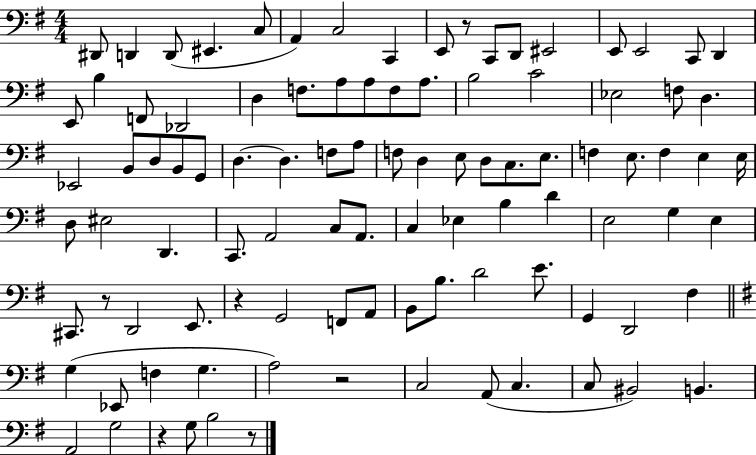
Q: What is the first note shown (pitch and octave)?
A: D#2